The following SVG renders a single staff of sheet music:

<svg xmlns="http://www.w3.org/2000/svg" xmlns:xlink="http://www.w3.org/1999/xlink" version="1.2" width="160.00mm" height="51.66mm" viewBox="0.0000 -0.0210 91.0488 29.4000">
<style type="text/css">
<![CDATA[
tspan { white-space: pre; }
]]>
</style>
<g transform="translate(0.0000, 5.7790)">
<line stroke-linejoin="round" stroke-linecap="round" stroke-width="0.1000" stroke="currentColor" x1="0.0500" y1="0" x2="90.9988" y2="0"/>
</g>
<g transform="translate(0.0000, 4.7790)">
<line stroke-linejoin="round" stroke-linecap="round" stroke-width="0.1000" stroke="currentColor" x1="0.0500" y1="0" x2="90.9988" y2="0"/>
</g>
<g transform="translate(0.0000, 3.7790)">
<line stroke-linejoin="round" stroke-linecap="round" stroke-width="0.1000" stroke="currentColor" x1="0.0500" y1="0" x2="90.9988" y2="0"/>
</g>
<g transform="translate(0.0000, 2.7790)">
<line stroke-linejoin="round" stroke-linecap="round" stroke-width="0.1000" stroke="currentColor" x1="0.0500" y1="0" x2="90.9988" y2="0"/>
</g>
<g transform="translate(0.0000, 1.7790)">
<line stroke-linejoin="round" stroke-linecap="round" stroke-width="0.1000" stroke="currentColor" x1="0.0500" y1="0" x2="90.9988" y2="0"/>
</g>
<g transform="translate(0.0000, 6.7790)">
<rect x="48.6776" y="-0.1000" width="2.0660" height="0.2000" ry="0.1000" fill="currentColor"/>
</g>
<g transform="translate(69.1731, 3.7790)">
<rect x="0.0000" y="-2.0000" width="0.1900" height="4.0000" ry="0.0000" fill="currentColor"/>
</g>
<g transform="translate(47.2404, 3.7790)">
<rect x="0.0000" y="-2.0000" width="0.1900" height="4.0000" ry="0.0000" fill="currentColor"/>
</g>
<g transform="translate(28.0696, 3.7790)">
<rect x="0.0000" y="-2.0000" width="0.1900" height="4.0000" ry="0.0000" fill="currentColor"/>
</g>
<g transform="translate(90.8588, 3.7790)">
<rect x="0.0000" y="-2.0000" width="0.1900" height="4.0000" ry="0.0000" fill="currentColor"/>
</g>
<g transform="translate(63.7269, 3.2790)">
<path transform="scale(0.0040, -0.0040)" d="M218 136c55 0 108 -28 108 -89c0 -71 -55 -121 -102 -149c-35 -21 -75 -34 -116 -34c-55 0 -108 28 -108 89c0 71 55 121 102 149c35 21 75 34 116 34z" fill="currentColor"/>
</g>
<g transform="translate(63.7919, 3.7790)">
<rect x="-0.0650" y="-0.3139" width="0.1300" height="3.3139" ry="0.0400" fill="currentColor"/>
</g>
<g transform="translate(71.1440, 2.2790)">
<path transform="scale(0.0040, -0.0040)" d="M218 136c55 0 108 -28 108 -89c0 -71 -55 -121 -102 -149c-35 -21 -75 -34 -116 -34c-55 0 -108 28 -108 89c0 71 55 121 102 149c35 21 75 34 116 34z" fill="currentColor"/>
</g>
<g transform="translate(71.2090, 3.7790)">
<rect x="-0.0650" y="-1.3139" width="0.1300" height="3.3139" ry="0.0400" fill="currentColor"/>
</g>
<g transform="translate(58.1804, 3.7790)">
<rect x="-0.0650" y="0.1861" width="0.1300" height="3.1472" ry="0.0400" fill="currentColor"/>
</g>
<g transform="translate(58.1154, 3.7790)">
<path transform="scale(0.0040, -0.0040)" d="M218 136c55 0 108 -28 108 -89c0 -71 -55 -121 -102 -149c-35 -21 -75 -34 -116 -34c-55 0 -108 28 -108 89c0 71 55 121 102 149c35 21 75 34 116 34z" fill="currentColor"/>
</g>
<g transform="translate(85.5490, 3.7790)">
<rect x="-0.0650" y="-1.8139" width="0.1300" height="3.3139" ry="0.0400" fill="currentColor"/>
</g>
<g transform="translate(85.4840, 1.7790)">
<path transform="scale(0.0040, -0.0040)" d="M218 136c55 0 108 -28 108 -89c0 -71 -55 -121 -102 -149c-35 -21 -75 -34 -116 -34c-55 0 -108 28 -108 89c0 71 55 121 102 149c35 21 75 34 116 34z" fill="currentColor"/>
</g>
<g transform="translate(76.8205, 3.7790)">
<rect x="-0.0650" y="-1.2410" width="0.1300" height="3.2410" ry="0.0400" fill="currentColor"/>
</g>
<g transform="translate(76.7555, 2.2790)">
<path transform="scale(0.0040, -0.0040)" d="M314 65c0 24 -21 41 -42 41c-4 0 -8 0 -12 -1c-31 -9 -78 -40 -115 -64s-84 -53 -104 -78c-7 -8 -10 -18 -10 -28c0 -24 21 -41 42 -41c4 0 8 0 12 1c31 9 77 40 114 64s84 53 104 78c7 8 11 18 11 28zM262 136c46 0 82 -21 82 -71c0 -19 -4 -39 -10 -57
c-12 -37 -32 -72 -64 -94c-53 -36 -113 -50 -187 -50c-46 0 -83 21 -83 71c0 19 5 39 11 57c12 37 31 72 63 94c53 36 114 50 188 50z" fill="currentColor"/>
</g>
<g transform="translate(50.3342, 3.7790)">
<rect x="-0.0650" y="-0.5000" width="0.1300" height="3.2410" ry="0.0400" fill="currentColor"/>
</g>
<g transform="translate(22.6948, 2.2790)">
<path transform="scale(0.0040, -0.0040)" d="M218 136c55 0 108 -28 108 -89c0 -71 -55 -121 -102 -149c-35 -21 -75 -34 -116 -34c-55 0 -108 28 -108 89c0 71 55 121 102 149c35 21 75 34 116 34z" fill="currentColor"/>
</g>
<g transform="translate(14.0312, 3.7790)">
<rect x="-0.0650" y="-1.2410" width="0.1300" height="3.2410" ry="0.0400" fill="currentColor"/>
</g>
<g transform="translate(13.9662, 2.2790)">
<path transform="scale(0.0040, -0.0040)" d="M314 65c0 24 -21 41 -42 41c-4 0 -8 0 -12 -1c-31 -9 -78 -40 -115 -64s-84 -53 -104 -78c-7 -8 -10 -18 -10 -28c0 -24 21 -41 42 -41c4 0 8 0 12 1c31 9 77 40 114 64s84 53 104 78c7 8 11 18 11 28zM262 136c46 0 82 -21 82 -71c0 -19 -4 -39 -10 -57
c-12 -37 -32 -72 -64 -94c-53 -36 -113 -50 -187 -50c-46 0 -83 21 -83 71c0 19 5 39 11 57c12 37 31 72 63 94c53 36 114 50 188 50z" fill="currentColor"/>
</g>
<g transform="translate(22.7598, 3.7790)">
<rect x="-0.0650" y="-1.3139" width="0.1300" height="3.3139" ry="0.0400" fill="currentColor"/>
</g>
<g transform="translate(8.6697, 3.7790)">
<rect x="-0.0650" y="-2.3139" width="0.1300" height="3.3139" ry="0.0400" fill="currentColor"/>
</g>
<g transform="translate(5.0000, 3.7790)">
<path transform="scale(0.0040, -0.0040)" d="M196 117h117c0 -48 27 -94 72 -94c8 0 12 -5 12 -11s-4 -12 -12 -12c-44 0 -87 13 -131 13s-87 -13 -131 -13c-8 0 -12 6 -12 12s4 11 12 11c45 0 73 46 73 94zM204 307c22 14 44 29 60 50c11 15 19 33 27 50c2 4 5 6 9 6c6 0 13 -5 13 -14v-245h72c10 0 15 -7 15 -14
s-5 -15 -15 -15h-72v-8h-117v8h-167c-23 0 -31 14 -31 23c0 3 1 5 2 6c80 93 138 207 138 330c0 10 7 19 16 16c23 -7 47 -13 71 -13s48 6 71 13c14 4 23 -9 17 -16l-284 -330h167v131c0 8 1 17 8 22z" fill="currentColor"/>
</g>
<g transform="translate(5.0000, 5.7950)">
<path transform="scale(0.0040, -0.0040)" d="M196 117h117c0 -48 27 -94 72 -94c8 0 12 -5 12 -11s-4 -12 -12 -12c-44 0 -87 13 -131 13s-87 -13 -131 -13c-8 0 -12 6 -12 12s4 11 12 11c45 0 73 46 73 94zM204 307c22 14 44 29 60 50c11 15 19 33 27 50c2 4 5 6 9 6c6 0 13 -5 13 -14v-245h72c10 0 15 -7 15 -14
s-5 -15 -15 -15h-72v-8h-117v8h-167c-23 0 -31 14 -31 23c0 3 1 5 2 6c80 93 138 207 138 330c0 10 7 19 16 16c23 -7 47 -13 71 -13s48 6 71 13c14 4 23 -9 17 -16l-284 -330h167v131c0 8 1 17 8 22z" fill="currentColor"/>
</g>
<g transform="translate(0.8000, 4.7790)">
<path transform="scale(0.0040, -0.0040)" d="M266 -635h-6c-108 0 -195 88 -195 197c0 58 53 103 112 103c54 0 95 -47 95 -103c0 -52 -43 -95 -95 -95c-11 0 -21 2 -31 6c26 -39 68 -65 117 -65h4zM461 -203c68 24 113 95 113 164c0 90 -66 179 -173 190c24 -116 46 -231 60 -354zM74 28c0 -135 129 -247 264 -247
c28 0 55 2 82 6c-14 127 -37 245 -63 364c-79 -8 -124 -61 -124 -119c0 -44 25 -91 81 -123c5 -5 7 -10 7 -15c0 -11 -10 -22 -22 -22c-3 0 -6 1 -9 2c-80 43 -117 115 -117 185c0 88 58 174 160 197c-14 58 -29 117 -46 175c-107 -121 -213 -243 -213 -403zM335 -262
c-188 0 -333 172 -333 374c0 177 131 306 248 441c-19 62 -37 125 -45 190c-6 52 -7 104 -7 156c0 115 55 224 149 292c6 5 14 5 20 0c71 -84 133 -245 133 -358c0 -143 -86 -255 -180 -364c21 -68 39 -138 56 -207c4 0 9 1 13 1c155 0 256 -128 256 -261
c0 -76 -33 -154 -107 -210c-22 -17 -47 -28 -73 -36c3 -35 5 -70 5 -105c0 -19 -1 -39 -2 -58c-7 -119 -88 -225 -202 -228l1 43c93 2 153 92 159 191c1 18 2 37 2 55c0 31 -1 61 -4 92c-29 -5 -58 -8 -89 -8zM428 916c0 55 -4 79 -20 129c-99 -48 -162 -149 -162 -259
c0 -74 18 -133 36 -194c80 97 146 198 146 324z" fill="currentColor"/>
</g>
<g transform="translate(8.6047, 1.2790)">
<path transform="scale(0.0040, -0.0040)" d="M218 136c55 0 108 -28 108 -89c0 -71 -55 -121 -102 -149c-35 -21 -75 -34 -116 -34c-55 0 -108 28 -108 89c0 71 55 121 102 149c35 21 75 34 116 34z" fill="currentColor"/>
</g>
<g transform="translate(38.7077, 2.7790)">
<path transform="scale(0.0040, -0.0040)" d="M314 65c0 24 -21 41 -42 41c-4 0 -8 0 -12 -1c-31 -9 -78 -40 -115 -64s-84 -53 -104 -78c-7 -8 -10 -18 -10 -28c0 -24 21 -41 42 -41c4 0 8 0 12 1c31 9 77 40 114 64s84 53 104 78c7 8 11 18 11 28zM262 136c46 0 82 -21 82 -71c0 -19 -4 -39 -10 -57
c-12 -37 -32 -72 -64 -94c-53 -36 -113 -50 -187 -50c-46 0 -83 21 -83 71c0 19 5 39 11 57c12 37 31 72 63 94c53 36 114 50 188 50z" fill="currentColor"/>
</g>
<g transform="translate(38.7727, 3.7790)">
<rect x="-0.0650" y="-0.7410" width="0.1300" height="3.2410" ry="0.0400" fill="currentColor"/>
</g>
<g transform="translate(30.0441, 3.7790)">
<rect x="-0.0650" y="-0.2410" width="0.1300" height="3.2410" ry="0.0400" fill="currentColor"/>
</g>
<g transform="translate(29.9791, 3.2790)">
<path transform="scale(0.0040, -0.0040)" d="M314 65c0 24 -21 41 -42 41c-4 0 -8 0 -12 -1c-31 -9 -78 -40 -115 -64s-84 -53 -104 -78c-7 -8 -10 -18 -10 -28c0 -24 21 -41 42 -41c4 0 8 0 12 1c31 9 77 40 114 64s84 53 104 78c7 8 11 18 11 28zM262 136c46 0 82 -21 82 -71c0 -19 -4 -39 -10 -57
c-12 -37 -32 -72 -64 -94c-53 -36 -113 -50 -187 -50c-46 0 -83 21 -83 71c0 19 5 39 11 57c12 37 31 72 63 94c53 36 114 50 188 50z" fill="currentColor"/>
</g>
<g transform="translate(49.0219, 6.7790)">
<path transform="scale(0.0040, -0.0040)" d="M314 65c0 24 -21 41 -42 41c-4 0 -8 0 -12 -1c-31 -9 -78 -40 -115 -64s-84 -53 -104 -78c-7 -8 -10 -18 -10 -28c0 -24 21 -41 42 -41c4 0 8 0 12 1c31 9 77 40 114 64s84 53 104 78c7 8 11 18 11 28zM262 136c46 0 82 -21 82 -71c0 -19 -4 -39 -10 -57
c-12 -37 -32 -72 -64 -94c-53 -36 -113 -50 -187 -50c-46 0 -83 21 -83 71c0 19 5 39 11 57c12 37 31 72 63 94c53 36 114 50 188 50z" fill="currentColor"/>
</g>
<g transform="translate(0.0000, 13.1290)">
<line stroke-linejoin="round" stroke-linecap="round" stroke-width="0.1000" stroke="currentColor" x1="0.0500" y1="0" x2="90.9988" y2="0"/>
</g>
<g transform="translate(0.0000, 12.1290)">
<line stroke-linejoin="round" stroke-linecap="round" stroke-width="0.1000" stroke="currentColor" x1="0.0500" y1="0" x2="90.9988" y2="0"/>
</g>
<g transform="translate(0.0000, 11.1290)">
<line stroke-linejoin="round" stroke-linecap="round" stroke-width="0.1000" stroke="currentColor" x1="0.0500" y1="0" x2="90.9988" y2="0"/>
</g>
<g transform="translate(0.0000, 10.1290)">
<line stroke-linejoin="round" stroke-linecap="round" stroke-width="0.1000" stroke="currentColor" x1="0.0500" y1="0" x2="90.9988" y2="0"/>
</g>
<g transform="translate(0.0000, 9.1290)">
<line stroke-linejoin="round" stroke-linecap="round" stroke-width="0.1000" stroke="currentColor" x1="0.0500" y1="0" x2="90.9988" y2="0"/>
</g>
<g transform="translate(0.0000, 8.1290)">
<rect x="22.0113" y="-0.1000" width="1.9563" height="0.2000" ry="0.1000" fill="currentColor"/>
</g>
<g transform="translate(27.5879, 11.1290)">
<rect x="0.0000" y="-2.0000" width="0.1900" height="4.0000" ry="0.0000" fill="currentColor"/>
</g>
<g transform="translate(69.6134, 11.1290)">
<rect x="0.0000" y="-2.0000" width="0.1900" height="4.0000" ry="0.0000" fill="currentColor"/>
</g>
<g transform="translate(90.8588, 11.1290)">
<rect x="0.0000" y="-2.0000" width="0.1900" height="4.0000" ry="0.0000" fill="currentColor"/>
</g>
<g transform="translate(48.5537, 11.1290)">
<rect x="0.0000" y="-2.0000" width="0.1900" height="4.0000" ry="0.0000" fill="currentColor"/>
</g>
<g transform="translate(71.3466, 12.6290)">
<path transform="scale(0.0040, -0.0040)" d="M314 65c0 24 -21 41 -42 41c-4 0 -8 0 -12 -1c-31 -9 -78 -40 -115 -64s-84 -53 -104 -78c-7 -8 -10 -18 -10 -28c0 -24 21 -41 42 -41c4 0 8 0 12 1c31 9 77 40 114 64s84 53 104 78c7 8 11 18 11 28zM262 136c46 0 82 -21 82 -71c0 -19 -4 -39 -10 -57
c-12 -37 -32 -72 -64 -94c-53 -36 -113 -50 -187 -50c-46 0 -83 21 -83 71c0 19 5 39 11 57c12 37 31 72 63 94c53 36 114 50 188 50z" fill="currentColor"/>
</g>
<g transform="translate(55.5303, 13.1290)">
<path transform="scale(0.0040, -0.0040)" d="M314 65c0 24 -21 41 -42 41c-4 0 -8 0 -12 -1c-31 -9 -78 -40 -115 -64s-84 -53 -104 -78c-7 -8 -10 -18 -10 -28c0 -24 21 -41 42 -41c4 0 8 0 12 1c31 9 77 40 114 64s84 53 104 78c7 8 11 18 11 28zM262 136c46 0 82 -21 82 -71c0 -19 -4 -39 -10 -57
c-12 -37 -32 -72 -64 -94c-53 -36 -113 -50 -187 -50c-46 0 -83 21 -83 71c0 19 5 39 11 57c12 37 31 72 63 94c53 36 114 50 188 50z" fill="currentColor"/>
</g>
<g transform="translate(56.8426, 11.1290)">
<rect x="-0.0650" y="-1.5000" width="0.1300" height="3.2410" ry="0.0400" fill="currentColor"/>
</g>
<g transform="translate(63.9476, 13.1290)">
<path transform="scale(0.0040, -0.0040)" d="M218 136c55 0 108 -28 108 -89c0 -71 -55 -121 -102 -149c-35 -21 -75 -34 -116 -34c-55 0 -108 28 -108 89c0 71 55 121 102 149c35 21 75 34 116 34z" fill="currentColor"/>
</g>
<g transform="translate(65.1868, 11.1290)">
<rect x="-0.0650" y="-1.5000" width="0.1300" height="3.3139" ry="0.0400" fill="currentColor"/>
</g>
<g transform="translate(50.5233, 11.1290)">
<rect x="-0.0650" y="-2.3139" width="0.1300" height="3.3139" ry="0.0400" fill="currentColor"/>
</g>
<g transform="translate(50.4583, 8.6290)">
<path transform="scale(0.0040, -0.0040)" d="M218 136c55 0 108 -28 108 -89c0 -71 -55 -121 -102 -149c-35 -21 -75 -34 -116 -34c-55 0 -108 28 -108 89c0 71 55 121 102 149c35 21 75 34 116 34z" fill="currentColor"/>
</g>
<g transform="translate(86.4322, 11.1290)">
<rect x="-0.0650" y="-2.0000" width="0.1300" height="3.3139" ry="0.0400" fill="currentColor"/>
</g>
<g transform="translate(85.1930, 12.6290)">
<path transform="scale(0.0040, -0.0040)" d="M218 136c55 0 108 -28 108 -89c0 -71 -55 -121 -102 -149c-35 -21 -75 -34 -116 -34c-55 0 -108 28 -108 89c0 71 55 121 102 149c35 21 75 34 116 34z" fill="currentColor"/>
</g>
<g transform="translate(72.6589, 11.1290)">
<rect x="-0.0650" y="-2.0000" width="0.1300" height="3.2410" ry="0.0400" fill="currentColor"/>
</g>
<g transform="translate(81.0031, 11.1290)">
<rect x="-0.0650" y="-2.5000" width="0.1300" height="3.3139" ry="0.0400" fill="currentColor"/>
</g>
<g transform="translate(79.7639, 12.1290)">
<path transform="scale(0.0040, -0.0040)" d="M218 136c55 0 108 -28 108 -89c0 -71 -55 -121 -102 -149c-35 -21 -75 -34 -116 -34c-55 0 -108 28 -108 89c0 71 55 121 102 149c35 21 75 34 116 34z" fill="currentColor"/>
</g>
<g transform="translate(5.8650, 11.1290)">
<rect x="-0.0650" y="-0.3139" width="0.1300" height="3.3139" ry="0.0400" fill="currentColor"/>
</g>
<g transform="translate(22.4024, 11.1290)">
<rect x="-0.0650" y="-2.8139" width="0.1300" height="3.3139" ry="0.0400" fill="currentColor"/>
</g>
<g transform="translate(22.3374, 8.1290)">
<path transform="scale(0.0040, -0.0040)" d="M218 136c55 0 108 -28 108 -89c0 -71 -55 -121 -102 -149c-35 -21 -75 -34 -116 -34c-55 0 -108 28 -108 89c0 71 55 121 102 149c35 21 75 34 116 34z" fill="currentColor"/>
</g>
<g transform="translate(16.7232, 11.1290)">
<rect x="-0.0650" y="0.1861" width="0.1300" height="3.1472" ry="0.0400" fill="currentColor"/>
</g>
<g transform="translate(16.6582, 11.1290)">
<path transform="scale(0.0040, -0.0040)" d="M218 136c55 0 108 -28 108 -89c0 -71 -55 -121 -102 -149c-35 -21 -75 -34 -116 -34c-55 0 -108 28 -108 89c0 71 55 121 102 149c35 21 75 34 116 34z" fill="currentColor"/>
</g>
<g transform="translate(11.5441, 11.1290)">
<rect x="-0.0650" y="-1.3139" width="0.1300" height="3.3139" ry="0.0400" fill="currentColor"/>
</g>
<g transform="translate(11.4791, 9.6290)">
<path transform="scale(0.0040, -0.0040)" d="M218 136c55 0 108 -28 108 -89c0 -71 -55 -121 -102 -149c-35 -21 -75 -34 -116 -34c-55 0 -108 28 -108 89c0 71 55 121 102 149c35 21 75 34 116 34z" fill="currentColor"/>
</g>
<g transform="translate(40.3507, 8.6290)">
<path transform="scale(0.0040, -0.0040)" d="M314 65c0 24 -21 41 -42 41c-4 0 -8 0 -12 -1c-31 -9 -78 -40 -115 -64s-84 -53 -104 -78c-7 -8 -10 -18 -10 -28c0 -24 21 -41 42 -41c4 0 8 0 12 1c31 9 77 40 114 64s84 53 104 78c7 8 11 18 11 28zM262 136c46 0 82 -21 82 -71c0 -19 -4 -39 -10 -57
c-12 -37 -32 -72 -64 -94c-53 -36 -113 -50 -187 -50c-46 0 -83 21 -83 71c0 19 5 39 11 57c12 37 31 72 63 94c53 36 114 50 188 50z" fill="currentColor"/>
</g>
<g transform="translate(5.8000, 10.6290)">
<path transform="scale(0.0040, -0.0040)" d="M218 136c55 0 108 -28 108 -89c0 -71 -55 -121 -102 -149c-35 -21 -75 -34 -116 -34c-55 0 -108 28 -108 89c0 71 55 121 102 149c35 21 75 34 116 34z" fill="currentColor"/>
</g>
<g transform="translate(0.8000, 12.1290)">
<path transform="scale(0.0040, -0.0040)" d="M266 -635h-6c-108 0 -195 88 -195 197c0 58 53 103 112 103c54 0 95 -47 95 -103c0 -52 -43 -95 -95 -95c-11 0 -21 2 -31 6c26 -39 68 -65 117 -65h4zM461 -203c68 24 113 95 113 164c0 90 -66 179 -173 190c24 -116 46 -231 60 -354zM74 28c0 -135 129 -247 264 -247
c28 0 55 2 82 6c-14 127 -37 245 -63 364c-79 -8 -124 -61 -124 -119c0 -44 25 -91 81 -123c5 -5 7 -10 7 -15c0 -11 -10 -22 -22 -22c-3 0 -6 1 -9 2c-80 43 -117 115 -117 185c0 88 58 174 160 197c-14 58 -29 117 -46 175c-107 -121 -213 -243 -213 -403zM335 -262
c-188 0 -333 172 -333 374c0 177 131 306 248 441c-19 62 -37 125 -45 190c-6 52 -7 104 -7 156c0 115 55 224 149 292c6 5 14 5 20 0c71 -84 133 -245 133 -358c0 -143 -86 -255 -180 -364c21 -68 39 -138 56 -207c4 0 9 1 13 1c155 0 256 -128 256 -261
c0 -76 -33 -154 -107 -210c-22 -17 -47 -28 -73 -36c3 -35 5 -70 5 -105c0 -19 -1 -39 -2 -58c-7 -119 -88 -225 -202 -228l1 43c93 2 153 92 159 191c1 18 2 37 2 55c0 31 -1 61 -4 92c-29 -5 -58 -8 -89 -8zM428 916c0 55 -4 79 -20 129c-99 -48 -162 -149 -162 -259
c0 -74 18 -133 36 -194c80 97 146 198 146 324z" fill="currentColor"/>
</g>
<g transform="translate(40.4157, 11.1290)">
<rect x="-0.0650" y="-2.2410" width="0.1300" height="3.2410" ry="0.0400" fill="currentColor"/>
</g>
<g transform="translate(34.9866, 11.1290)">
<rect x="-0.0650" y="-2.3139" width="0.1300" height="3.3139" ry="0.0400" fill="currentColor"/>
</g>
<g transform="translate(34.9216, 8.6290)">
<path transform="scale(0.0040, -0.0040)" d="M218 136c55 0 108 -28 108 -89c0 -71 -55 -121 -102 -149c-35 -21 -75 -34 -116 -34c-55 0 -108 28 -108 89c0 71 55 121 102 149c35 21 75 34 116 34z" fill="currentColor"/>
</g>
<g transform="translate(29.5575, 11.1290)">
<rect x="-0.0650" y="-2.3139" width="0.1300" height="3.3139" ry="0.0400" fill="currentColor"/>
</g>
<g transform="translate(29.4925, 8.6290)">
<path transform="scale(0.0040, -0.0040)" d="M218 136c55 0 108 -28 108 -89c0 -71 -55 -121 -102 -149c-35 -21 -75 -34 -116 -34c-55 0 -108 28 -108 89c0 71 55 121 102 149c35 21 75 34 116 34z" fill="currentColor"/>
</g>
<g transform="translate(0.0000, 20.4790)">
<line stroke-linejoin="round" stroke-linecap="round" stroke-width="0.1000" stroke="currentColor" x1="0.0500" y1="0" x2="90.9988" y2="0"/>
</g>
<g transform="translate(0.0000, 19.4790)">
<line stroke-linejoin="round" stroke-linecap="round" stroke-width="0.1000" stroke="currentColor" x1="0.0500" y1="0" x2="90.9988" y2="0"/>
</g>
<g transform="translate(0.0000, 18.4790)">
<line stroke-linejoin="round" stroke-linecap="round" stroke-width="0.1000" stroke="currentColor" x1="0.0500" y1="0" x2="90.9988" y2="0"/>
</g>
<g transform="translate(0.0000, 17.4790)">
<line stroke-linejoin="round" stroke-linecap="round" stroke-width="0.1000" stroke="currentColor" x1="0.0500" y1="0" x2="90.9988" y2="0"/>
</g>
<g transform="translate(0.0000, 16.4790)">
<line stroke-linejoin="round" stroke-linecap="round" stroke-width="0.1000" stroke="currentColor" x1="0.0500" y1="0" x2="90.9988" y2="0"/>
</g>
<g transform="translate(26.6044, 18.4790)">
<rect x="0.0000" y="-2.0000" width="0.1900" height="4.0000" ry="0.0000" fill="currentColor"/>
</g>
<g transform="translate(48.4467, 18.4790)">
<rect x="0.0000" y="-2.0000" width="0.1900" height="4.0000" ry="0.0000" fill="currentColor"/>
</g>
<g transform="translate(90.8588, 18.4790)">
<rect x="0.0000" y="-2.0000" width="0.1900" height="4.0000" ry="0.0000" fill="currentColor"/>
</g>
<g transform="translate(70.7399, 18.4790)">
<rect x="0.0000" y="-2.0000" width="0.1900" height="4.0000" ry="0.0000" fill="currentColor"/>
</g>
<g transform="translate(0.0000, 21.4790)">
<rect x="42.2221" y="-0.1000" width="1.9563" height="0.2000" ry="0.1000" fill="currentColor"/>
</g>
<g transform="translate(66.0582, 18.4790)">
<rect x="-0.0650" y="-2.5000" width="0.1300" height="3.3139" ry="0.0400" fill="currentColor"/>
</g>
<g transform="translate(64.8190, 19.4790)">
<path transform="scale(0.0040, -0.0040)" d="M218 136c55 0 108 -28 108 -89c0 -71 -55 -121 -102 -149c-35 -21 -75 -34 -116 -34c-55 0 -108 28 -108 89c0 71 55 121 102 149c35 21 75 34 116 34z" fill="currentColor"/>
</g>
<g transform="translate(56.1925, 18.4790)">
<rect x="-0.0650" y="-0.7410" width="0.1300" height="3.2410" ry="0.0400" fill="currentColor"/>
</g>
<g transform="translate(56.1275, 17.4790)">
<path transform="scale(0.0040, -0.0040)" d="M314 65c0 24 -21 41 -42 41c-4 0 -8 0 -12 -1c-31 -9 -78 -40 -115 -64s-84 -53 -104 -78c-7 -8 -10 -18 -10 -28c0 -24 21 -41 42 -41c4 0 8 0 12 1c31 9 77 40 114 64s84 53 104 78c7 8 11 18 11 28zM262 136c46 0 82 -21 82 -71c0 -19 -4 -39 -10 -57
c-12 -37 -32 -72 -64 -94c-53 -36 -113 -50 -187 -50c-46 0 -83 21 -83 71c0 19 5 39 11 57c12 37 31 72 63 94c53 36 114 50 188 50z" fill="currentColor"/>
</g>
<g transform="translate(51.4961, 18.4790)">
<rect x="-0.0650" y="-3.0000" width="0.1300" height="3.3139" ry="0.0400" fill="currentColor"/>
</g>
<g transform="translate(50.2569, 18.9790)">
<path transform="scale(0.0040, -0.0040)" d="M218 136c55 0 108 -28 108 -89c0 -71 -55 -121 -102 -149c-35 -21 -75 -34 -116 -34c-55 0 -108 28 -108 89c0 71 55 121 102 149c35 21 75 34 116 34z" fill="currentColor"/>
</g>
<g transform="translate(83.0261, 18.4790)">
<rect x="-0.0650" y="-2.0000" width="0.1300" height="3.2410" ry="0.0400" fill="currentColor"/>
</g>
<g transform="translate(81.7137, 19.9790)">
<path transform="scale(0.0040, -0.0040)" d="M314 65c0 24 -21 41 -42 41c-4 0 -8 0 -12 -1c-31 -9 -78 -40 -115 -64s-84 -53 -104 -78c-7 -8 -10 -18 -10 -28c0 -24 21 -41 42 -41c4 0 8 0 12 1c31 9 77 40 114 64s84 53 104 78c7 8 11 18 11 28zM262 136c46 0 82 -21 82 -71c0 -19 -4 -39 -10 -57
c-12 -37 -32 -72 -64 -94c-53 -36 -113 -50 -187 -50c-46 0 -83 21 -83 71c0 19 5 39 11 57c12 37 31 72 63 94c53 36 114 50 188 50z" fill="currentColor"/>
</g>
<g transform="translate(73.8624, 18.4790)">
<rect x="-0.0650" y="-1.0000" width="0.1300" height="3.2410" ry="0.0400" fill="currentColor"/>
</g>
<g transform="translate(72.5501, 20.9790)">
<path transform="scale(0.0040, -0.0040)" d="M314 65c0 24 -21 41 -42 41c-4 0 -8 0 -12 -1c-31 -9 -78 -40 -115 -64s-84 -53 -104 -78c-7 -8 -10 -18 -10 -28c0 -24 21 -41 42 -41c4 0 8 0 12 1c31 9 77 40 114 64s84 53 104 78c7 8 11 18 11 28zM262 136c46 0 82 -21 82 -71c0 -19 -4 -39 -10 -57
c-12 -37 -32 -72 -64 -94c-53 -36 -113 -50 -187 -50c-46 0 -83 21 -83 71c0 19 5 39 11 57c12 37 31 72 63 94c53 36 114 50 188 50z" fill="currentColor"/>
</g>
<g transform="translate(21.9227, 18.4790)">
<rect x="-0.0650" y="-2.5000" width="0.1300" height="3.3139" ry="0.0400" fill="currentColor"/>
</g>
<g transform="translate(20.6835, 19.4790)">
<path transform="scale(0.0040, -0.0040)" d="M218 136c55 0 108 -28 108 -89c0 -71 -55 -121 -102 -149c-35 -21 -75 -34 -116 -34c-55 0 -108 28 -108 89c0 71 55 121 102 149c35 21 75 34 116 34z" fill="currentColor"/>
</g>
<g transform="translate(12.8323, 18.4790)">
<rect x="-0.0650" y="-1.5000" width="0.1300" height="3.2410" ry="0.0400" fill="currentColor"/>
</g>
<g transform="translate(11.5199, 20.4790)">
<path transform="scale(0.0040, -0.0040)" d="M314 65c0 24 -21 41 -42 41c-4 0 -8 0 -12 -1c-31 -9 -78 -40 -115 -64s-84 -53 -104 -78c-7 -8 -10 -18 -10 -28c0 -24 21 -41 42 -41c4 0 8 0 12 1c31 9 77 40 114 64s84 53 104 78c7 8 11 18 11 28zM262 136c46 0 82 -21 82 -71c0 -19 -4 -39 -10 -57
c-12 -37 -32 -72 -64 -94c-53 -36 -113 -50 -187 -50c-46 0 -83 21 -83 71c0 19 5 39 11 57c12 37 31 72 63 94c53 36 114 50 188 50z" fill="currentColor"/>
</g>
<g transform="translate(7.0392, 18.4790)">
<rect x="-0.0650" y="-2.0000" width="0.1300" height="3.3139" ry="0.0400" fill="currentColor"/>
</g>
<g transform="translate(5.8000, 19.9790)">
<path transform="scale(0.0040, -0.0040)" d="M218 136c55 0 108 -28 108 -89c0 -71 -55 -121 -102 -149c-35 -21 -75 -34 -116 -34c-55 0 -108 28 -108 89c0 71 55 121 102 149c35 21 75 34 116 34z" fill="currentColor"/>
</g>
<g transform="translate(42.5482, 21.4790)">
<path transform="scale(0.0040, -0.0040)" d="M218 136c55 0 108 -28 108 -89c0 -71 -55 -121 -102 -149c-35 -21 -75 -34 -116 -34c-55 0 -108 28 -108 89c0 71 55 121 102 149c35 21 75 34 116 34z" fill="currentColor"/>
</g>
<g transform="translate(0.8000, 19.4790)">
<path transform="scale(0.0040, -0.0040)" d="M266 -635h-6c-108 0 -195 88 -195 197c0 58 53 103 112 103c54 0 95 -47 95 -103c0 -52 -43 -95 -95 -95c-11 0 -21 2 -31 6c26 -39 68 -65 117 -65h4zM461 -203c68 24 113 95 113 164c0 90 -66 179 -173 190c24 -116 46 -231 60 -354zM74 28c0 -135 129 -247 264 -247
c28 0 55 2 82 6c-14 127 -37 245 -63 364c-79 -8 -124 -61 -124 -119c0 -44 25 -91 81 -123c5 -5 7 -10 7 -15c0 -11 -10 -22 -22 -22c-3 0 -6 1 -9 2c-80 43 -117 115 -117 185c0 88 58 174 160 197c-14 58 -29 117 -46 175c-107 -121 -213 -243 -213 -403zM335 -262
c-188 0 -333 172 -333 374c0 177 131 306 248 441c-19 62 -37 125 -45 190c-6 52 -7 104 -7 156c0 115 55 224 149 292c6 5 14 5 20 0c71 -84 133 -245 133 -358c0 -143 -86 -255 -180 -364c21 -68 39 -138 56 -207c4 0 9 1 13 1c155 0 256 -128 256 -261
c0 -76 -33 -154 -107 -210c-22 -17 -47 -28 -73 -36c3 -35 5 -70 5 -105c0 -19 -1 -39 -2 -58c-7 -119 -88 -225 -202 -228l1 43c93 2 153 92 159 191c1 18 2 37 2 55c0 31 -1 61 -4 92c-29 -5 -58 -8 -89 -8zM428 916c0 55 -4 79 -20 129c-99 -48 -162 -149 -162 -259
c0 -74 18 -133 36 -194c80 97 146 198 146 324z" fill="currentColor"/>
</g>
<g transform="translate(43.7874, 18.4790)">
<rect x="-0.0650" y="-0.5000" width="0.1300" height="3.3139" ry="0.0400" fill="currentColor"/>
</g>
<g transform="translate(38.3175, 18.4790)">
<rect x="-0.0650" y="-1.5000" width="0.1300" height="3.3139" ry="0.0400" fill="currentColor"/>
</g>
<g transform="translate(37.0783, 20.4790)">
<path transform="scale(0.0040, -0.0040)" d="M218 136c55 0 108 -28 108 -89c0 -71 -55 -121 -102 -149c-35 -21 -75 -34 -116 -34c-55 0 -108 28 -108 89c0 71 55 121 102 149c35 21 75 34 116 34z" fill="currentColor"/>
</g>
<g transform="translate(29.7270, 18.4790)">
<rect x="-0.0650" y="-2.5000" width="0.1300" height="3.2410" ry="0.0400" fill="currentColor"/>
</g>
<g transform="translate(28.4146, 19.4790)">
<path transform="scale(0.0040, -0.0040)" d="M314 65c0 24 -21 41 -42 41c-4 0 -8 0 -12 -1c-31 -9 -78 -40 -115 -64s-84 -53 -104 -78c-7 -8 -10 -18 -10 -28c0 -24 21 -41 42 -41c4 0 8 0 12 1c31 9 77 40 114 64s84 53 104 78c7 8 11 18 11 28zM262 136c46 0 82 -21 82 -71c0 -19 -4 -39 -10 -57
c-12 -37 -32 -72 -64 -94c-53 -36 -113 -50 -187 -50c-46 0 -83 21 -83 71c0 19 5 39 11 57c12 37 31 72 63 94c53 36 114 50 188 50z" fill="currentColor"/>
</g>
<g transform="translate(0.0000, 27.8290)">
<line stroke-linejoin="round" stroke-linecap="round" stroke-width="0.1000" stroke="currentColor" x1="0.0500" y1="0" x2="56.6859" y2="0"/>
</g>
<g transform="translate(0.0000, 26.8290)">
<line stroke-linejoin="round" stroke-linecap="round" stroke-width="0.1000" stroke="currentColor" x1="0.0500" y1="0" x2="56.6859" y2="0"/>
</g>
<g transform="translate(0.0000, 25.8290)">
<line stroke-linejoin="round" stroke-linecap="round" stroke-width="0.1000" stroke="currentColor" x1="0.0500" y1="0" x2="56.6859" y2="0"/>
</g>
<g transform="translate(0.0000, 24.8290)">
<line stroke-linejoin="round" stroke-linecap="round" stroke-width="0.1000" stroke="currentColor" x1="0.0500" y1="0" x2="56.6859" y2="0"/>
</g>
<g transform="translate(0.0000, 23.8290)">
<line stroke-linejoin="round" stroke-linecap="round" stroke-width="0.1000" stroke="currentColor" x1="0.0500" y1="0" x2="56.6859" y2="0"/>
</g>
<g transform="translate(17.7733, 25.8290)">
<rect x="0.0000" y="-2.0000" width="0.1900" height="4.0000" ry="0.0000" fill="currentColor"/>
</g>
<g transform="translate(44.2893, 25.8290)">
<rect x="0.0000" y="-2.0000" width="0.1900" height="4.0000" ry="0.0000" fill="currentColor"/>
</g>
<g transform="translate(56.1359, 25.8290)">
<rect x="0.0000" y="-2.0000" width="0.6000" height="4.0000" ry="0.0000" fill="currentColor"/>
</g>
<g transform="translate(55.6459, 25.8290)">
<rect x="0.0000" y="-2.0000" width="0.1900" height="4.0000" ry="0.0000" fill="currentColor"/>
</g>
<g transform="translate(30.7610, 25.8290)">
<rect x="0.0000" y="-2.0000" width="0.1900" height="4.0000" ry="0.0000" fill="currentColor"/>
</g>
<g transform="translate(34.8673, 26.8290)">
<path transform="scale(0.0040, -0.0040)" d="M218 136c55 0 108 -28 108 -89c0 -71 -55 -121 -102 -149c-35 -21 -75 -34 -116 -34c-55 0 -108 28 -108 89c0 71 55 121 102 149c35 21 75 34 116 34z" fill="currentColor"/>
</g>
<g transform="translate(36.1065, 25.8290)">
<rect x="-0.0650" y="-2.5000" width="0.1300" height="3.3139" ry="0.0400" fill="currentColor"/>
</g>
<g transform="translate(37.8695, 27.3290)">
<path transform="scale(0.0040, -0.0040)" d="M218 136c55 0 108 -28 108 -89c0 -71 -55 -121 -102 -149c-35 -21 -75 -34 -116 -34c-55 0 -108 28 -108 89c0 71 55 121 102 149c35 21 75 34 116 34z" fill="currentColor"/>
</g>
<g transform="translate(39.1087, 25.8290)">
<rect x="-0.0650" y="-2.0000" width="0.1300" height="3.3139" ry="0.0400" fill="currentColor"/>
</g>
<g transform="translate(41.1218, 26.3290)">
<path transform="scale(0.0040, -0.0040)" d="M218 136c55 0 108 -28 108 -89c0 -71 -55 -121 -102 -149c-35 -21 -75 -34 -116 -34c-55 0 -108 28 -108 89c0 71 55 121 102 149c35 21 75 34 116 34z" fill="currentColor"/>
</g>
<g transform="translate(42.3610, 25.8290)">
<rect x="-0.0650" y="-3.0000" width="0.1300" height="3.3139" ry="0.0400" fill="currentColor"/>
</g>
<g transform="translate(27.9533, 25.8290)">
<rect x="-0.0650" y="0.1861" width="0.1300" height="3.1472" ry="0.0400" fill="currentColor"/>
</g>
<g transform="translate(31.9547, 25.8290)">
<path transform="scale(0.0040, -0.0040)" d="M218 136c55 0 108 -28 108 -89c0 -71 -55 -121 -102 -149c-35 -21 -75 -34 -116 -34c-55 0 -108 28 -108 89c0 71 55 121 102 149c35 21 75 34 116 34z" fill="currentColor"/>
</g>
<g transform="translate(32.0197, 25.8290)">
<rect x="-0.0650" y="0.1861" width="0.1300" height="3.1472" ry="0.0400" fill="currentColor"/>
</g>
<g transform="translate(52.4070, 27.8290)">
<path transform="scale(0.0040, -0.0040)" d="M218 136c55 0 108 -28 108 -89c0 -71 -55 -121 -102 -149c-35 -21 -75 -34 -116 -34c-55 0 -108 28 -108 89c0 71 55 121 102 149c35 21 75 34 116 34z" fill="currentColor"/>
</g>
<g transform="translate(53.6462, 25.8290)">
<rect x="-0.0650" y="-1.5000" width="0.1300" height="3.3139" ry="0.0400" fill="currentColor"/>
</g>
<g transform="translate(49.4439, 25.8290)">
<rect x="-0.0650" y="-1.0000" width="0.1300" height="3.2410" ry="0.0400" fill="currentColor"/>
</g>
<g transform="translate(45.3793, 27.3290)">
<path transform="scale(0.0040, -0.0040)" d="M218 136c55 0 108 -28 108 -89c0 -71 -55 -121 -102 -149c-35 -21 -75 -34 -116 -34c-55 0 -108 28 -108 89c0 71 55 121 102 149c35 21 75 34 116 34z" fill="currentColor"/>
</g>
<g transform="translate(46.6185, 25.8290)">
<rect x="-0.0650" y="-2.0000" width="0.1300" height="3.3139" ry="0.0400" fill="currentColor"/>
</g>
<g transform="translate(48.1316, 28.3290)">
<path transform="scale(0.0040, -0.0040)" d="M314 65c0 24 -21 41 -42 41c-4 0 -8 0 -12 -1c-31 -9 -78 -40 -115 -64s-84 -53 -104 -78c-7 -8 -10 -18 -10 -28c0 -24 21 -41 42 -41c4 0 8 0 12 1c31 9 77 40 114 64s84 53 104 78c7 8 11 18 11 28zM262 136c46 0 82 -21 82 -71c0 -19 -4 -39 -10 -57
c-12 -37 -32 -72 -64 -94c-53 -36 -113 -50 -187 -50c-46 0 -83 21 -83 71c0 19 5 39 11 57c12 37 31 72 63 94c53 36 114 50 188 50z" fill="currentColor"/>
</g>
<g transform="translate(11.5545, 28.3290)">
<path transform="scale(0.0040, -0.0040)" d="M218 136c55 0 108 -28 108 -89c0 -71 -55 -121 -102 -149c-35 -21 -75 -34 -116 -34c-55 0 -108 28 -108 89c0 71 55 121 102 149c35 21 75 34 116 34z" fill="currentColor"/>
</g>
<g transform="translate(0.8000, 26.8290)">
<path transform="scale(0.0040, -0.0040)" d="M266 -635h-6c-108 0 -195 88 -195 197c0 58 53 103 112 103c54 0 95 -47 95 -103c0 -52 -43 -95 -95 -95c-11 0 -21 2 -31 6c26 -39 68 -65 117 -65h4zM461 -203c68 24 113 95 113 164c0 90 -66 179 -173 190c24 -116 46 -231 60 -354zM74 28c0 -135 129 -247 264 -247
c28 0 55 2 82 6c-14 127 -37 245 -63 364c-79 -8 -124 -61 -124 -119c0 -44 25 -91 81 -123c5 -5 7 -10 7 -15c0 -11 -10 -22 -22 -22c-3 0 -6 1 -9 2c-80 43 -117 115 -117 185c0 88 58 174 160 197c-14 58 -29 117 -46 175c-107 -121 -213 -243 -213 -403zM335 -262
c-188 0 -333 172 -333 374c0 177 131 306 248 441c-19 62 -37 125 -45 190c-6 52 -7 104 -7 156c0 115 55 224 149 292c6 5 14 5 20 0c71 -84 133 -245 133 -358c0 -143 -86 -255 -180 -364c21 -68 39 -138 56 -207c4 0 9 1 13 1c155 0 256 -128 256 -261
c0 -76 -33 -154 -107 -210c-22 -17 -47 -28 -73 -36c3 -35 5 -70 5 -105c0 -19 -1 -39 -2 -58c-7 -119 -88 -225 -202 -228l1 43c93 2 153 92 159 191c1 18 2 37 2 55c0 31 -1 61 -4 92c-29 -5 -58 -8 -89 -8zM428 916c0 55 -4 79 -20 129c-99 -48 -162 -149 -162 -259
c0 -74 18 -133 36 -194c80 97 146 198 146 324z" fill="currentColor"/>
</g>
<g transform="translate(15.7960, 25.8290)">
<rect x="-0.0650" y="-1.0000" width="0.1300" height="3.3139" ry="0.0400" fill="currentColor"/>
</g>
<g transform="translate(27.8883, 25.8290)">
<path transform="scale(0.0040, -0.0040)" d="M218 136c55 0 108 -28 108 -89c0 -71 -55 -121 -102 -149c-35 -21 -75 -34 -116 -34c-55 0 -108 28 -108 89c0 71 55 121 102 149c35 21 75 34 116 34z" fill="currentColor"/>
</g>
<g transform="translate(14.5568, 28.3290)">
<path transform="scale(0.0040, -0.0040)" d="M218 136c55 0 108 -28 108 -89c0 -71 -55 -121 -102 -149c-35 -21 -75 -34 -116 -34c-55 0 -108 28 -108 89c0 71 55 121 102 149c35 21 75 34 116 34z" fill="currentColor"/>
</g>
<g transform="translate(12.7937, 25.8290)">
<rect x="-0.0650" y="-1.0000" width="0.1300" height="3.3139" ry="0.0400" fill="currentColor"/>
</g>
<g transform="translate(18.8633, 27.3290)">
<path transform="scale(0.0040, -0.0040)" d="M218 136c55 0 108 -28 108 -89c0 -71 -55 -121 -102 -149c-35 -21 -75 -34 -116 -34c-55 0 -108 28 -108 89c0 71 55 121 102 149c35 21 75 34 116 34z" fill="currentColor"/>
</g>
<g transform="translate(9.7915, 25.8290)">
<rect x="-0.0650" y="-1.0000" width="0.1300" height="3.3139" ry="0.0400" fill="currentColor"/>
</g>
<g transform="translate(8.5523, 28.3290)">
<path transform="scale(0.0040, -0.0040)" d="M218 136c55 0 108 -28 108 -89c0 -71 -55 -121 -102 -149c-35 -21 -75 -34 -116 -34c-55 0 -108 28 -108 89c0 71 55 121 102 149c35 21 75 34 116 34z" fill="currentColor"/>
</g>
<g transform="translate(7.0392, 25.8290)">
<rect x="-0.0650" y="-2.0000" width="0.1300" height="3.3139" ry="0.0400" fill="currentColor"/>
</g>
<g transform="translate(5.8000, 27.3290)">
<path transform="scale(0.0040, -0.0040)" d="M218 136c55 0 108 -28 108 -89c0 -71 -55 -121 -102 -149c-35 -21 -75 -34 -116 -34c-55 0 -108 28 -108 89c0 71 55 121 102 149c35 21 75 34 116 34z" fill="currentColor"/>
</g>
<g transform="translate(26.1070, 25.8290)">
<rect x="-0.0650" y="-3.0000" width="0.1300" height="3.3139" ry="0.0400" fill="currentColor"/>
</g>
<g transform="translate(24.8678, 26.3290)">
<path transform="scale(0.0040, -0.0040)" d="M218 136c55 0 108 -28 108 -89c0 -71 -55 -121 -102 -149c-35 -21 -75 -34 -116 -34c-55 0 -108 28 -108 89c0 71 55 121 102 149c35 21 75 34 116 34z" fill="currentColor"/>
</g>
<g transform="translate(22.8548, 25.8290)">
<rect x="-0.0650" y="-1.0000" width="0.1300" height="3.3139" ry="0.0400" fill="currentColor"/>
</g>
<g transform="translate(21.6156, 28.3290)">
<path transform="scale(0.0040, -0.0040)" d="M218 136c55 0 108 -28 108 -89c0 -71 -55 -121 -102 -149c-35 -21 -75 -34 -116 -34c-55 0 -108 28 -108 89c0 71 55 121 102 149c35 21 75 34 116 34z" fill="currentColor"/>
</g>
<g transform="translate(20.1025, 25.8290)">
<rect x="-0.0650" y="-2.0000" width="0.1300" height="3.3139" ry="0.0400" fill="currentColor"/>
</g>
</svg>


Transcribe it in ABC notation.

X:1
T:
M:4/4
L:1/8
K:C
g2 e4 e2 | c4 d4 | C4 B2 c2 | e2 e4 f2 |
c2 e2 B2 a2 | g2 g2 g4 | g2 E4 E2 | F4 G2 F2 |
F2 E4 G2 | G4 E2 C2 | A2 d4 G2 | D4 F4 |
F2 D2 D2 D2 | F2 D2 A2 B2 | B2 G2 F2 A2 | F2 D4 E2 |]